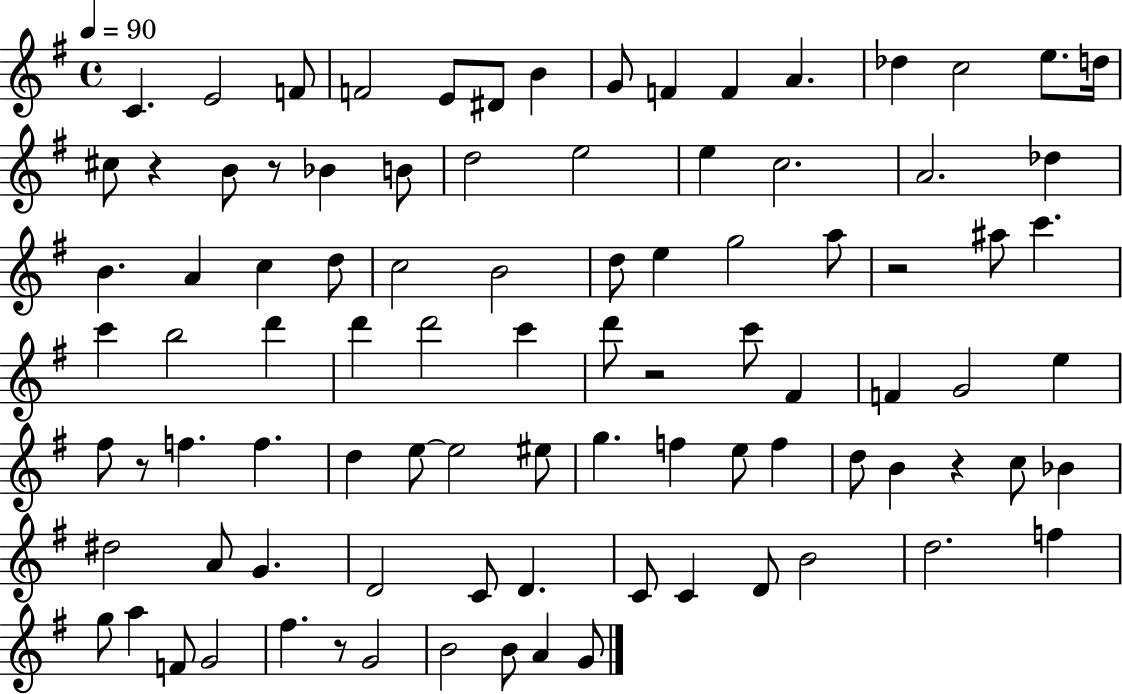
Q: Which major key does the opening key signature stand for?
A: G major